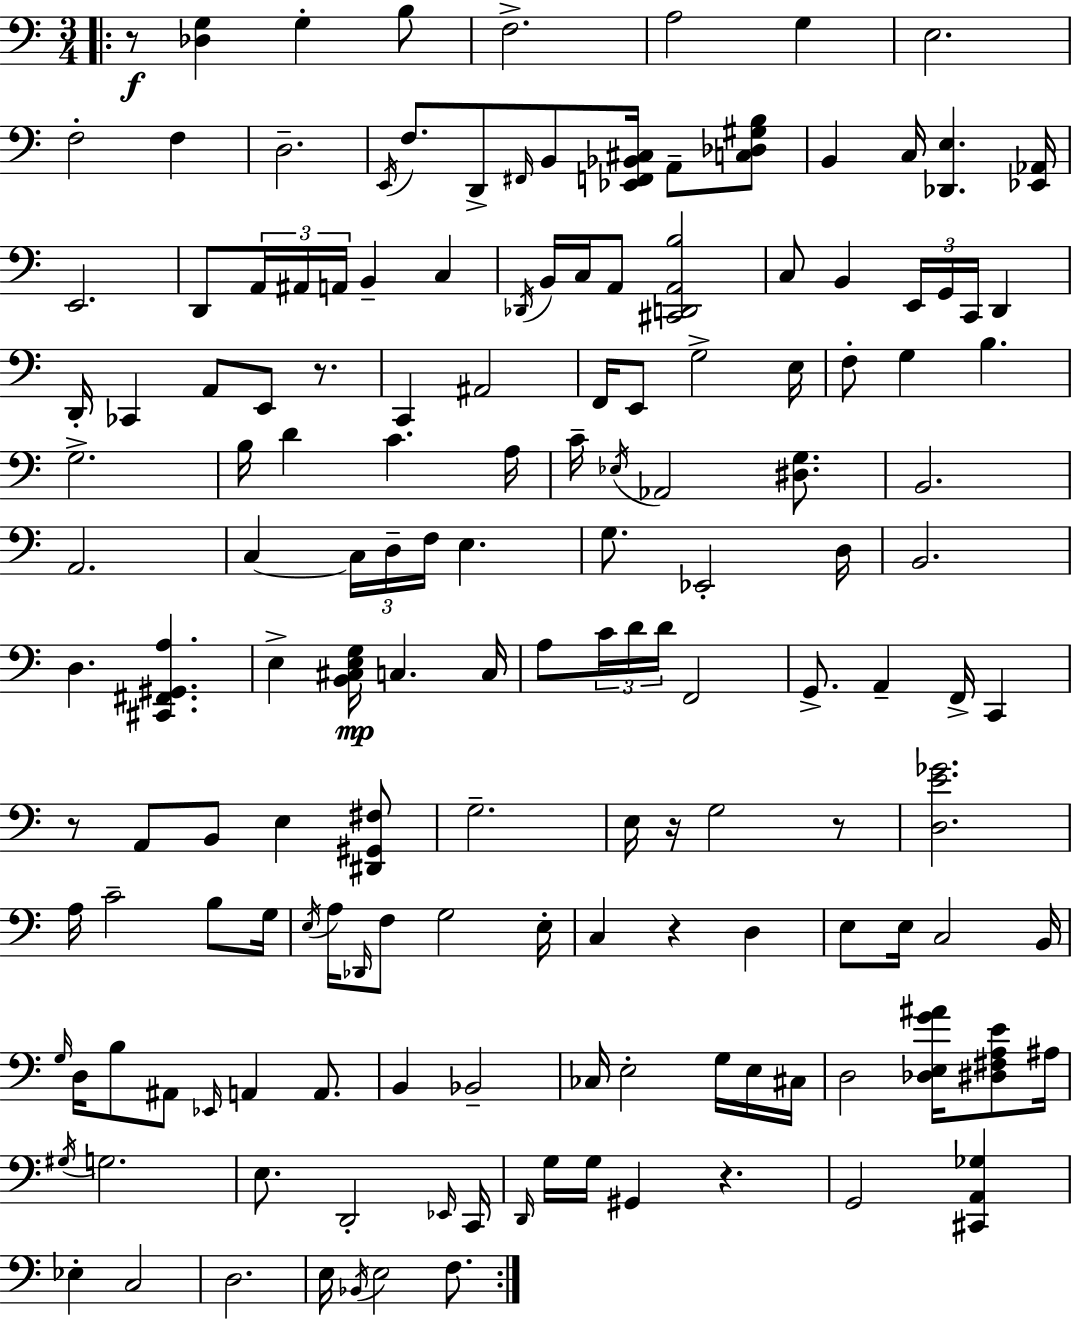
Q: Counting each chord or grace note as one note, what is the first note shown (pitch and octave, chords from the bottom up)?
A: [Db3,G3]